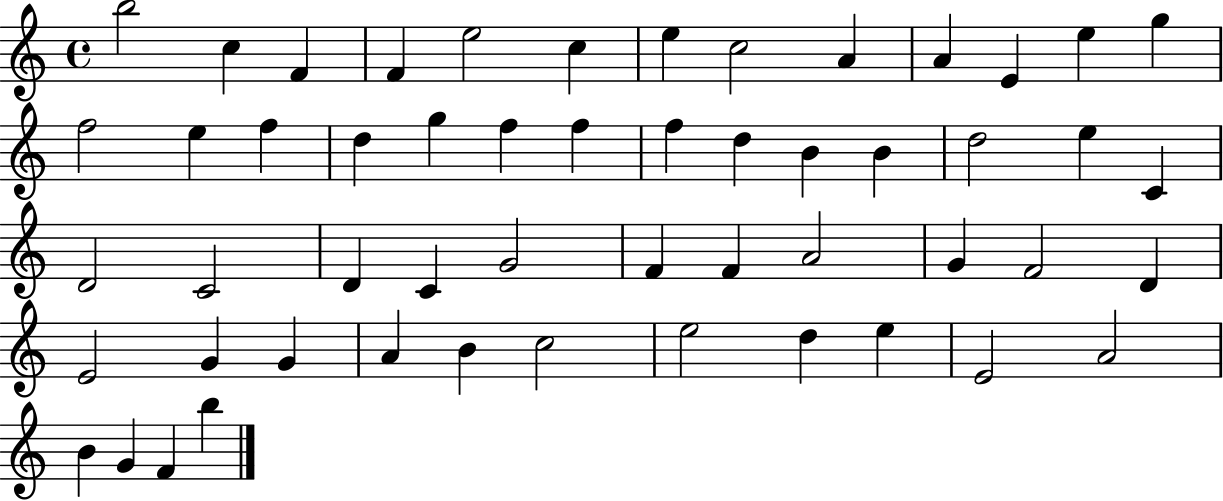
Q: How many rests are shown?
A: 0